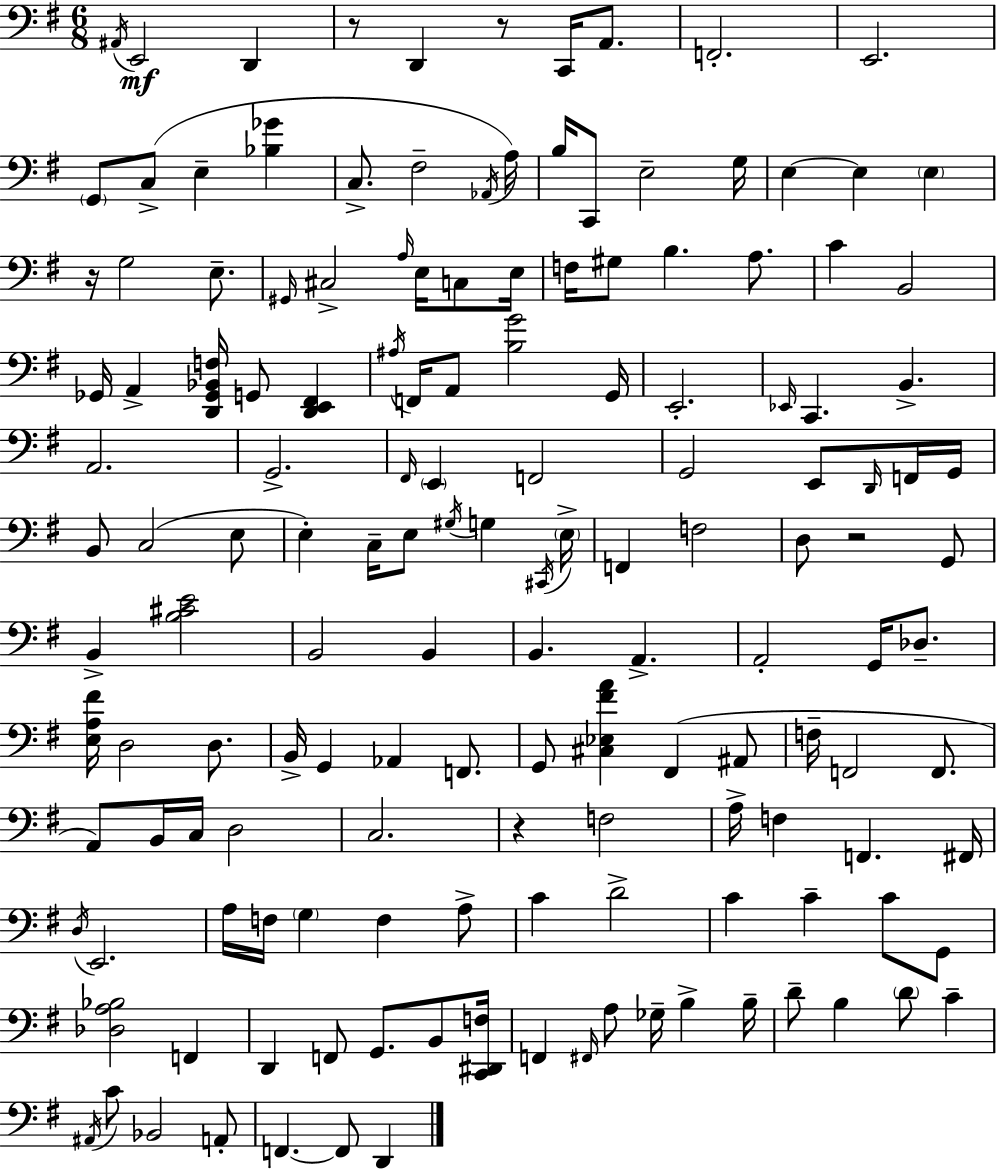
{
  \clef bass
  \numericTimeSignature
  \time 6/8
  \key e \minor
  \acciaccatura { ais,16 }\mf e,2 d,4 | r8 d,4 r8 c,16 a,8. | f,2.-. | e,2. | \break \parenthesize g,8 c8->( e4-- <bes ges'>4 | c8.-> fis2-- \acciaccatura { aes,16 }) a16 | b16 c,8 e2-- g16 | e4~ e4 \parenthesize e4 | \break r16 g2 e8.-- | \grace { gis,16 } cis2-> \grace { a16 } e16 c8 e16 | f16 gis8 b4. a8. | c'4 b,2 | \break ges,16 a,4-> <d, ges, bes, f>16 g,8 <d, e, fis,>4 | \acciaccatura { ais16 } f,16 a,8 <b g'>2 g,16 | e,2.-. | \grace { ees,16 } c,4. b,4.-> | \break a,2. | g,2.-> | \grace { fis,16 } \parenthesize e,4 f,2 | g,2 e,8 \grace { d,16 } f,16 g,16 | \break b,8 c2( e8 | e4-.) c16-- e8 \acciaccatura { gis16 } g4 \acciaccatura { cis,16 } \parenthesize e16-> | f,4 f2 | d8 r2 g,8 | \break b,4-> <b cis' e'>2 | b,2 b,4 | b,4. a,4.-> | a,2-. g,16 des8.-- | \break <e a fis'>16 d2 d8. | b,16-> g,4 aes,4 f,8. | g,8 <cis ees fis' a'>4 fis,4( ais,8 | f16-- f,2 f,8. | \break a,8) b,16 c16 d2 | c2. | r4 f2 | a16-> f4 f,4. fis,16 | \break \acciaccatura { d16 } e,2. | a16 f16 \parenthesize g4 f4 a8-> | c'4 d'2-> | c'4 c'4-- c'8 g,8 | \break <des a bes>2 f,4 | d,4 f,8 g,8. b,8 <c, dis, f>16 | f,4 \grace { fis,16 } a8 ges16-- b4-> b16-- | d'8-- b4 \parenthesize d'8 c'4-- | \break \acciaccatura { ais,16 } c'8 bes,2 a,8-. | f,4.~ f,8 d,4 | \bar "|."
}